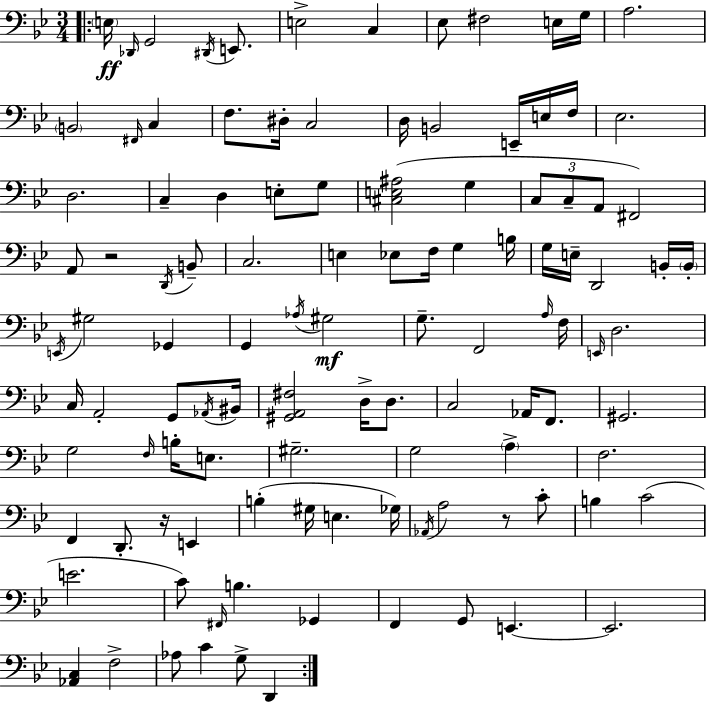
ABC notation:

X:1
T:
M:3/4
L:1/8
K:Bb clef=bass
|: !ff!=E,/2 {_D,,/2} G,,4 {/^D,,/2} =E,,3/2 | !accent!=E,4 C,2 | E, ^F,4 =E,/2 G,/2 | A,6 |
=B,,4 {^F,,/2} C,2 | F,3/2 .^D,/2 C,4 | D,/2 =B,,4 !tenuto!=E,,/2 =E,/2 F,/2 | E,6 |
D,6 | !tenuto!C,2 D,2 .=E, G, | ([^C,=E,^A,]4 G,2 | (3C, !tenuto!C, A,, ^F,,4) |
A,, z4 {/D,,/2} !tenuto!=B,, | C,6 | =E,2 _E, F,/2 G,2 =B,/2 | G,/2 !tenuto!=E,/2 D,,4 .=B,,/2 .=B,,/2 |
{/=E,,/2} ^G,4 _G,,2 | G,,2 {/_A,/2} !mf!^G,4 | !tenuto!G,3/2 F,,4 {A,/2} F,/2 | {=E,,/2} D,6 |
C,/2 .A,,4 G,, {/_A,,/2} ^B,,/2 | [^G,,A,,^F,]4 !accent!D,/2 D,3/2 | C,4 _A,,/2 F,,3/2 | ^G,,6 |
G,4 {F,/2} .=B,/2 =E,3/2 | !tenuto!^G,6 | G,4 !accent!A,2 | F,6 |
F,,2 .D,,3/2 z/2 =E,,2 | (.=B,2 ^G,/2 =E,3 _G,/2) | {/_A,,/2} =A,4 z .C | =B,2 (C4 |
=E6 | C) {^F,,/2} =B,3 _G,,2 | F,,2 G,, =E,,3- | =E,,6 |
[_A,,C,]2 !accent!F,4 | _A, C2 !accent!G, D,,2 :|